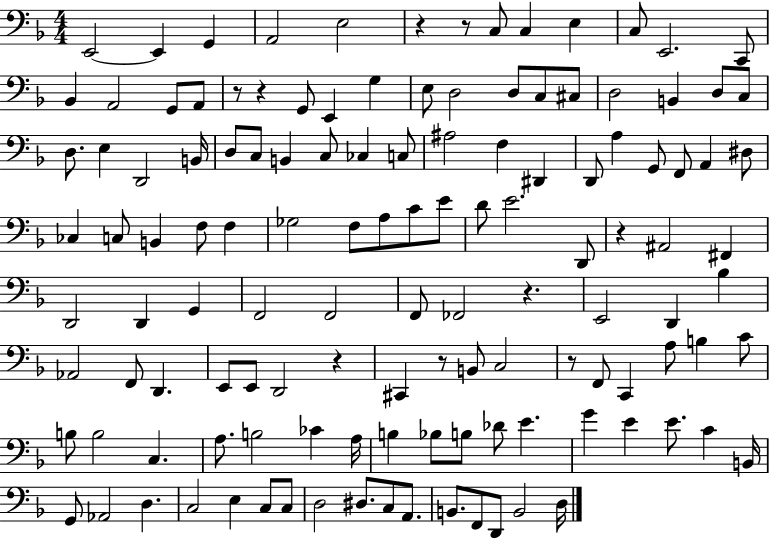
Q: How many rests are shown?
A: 9